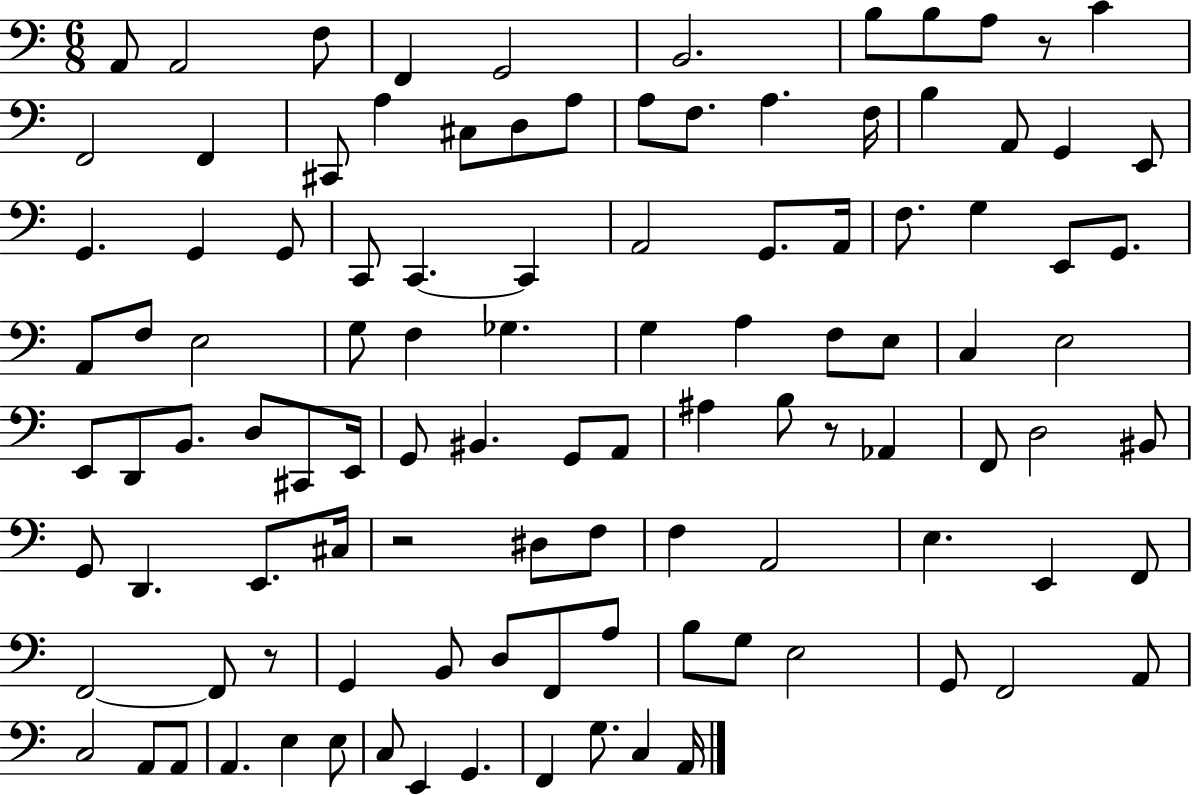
{
  \clef bass
  \numericTimeSignature
  \time 6/8
  \key c \major
  a,8 a,2 f8 | f,4 g,2 | b,2. | b8 b8 a8 r8 c'4 | \break f,2 f,4 | cis,8 a4 cis8 d8 a8 | a8 f8. a4. f16 | b4 a,8 g,4 e,8 | \break g,4. g,4 g,8 | c,8 c,4.~ c,4 | a,2 g,8. a,16 | f8. g4 e,8 g,8. | \break a,8 f8 e2 | g8 f4 ges4. | g4 a4 f8 e8 | c4 e2 | \break e,8 d,8 b,8. d8 cis,8 e,16 | g,8 bis,4. g,8 a,8 | ais4 b8 r8 aes,4 | f,8 d2 bis,8 | \break g,8 d,4. e,8. cis16 | r2 dis8 f8 | f4 a,2 | e4. e,4 f,8 | \break f,2~ f,8 r8 | g,4 b,8 d8 f,8 a8 | b8 g8 e2 | g,8 f,2 a,8 | \break c2 a,8 a,8 | a,4. e4 e8 | c8 e,4 g,4. | f,4 g8. c4 a,16 | \break \bar "|."
}